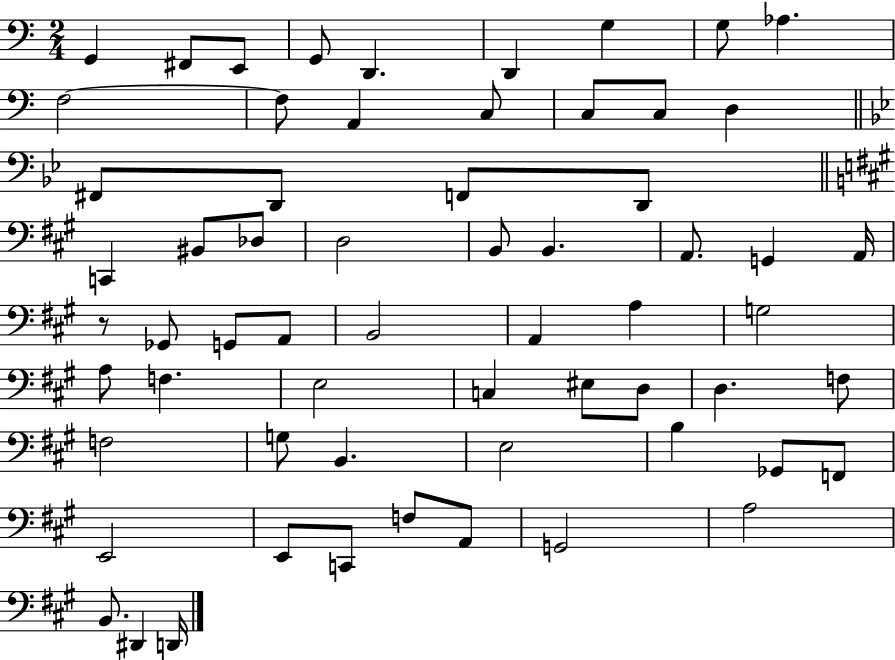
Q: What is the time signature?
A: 2/4